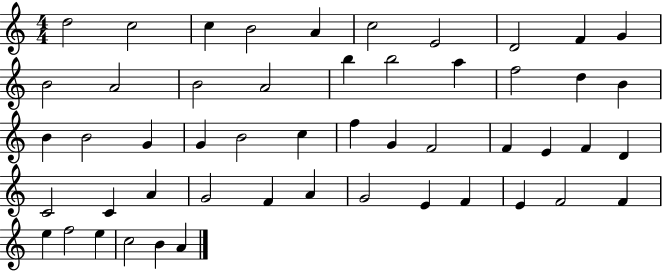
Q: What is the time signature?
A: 4/4